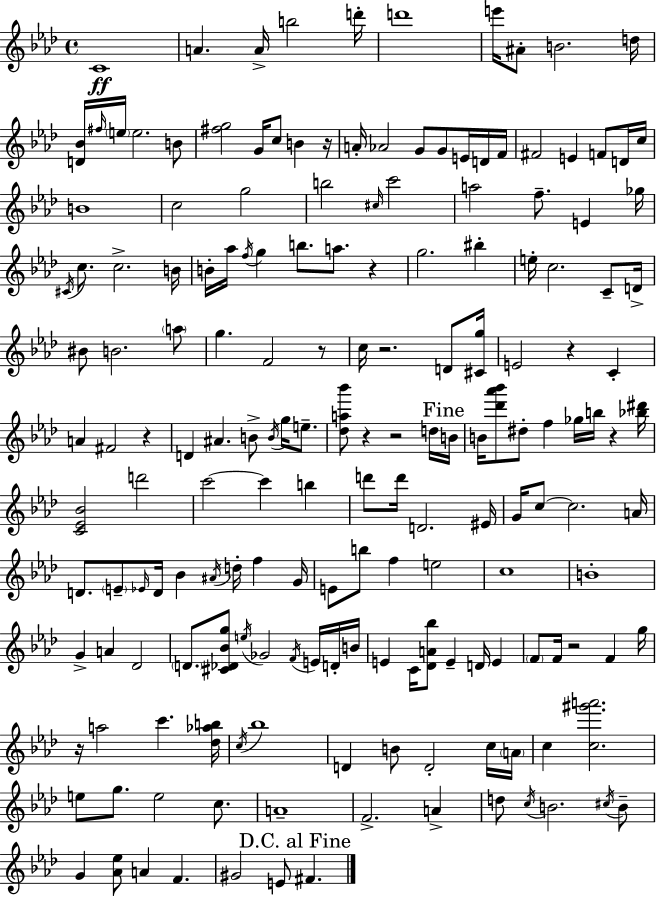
C4/w A4/q. A4/s B5/h D6/s D6/w E6/s A#4/e B4/h. D5/s [D4,Bb4]/s {F#5/s} E5/s E5/h. B4/e [F#5,G5]/h G4/s C5/e B4/q R/s A4/s Ab4/h G4/e G4/e E4/s D4/s F4/s F#4/h E4/q F4/e D4/s C5/s B4/w C5/h G5/h B5/h {C#5/s} C6/h A5/h F5/e. E4/q Gb5/s {C#4/s} C5/e. C5/h. B4/s B4/s Ab5/s {F5/s} G5/q B5/e. A5/e. R/q G5/h. B#5/q E5/s C5/h. C4/e D4/s B#4/e B4/h. A5/e G5/q. F4/h R/e C5/s R/h. D4/e [C#4,G5]/s E4/h R/q C4/q A4/q F#4/h R/q D4/q A#4/q. B4/e {B4/s} G5/s E5/e. [Db5,A5,Bb6]/e R/q R/h D5/s B4/s B4/s [Db6,Ab6,Bb6]/e D#5/e F5/q Gb5/s B5/s R/q [Bb5,D#6]/s [C4,Eb4,Bb4]/h D6/h C6/h C6/q B5/q D6/e D6/s D4/h. E#4/s G4/s C5/e C5/h. A4/s D4/e. E4/e {Eb4/s} D4/s Bb4/q {A#4/s} D5/s F5/q G4/s E4/e B5/e F5/q E5/h C5/w B4/w G4/q A4/q Db4/h D4/e. [C#4,Db4,Bb4,G5]/e {E5/s} Gb4/h {F4/s} E4/s D4/s B4/s E4/q C4/s [Db4,A4,Bb5]/e E4/q D4/s E4/q F4/e F4/s R/h F4/q G5/s R/s A5/h C6/q. [Db5,Ab5,B5]/s {C5/s} Bb5/w D4/q B4/e D4/h C5/s A4/s C5/q [C5,G#6,A6]/h. E5/e G5/e. E5/h C5/e. A4/w F4/h. A4/q D5/e {C5/s} B4/h. {C#5/s} B4/e G4/q [Ab4,Eb5]/e A4/q F4/q. G#4/h E4/e F#4/q.